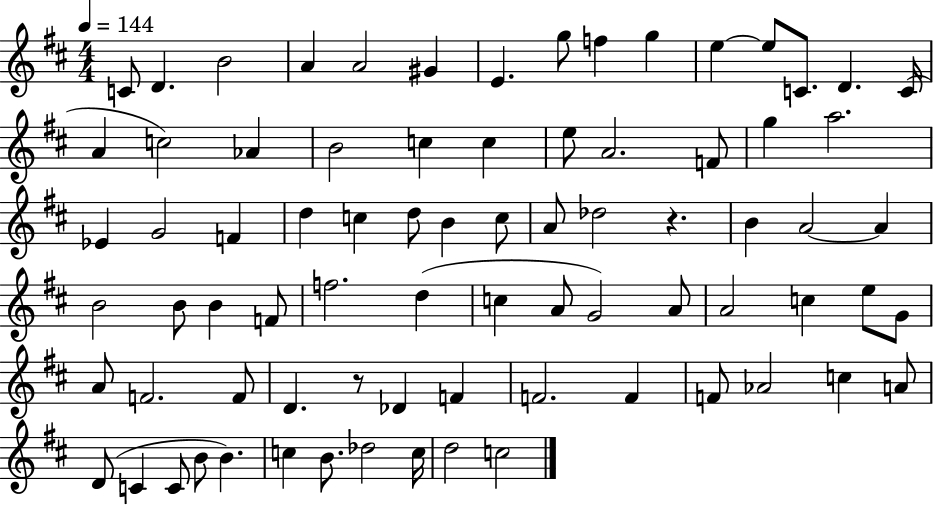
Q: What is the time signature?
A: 4/4